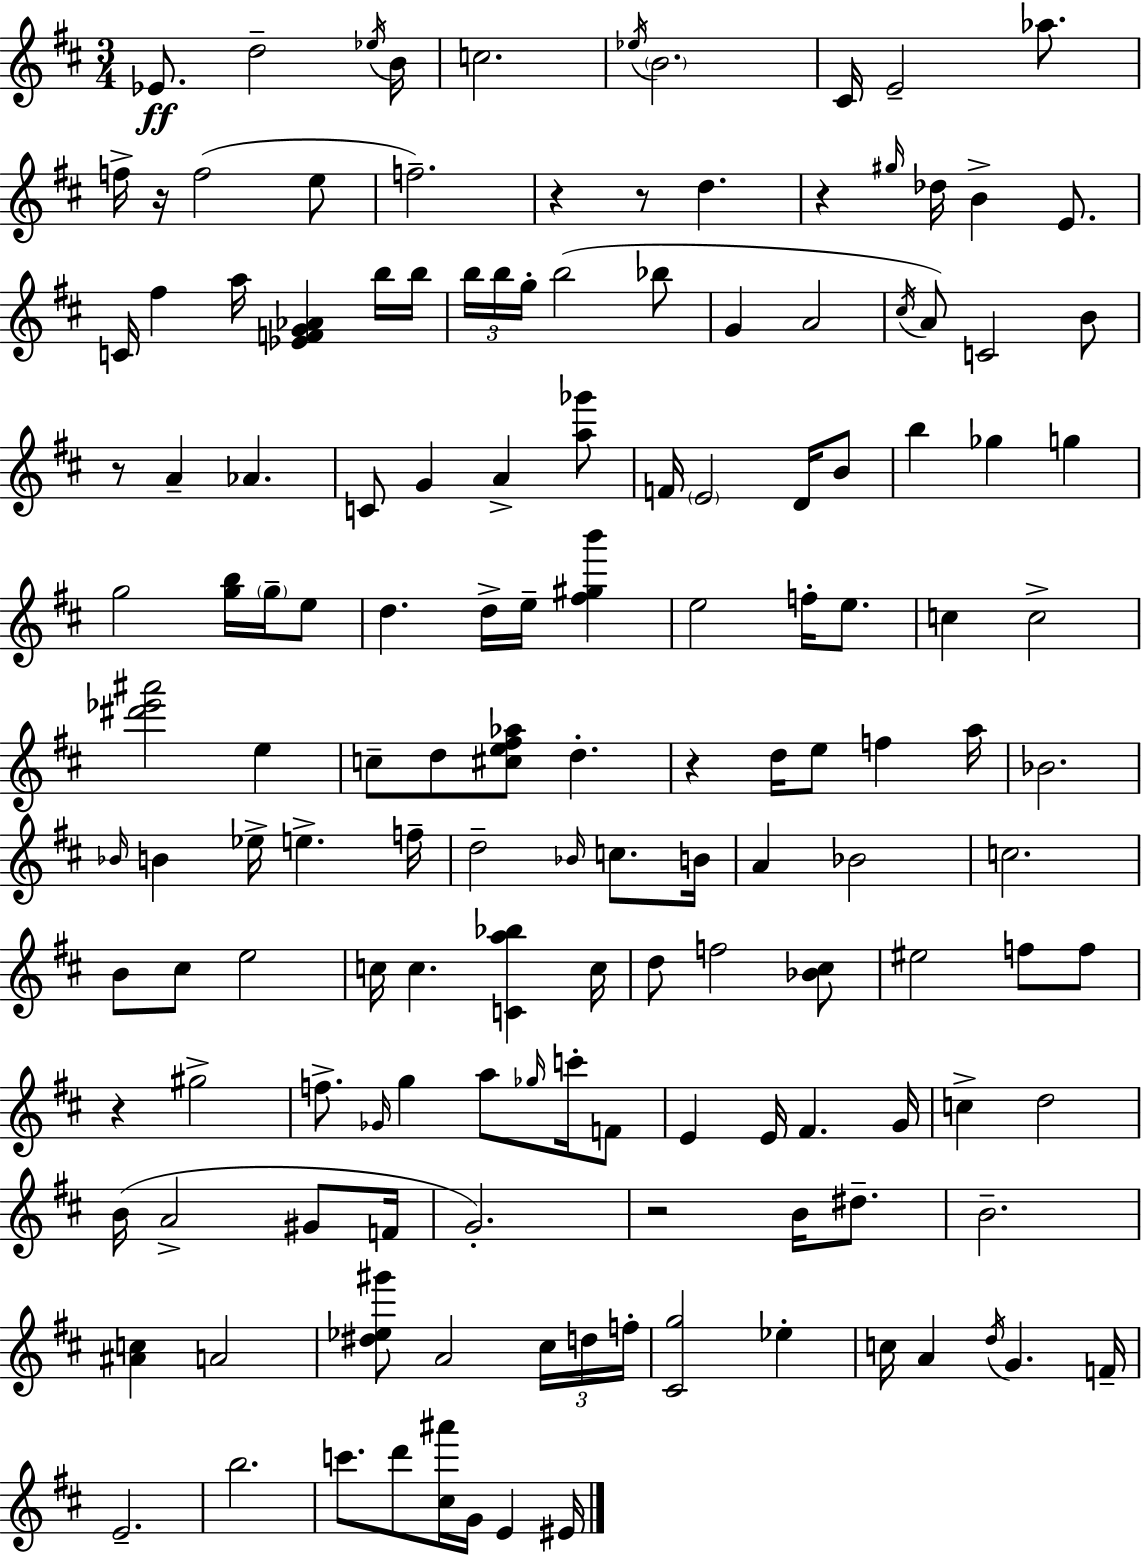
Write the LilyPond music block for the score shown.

{
  \clef treble
  \numericTimeSignature
  \time 3/4
  \key d \major
  ees'8.\ff d''2-- \acciaccatura { ees''16 } b'16 | c''2. | \acciaccatura { ees''16 } \parenthesize b'2. | cis'16 e'2-- aes''8. | \break f''16-> r16 f''2( e''8 | f''2.--) | r4 r8 d''4. | r4 \grace { gis''16 } des''16 b'4-> e'8. | \break c'16 fis''4 a''16 <ees' f' g' aes'>4 b''16 b''16 | \tuplet 3/2 { b''16 b''16 g''16-. } b''2( bes''8 | g'4 a'2 | \acciaccatura { cis''16 }) a'8 c'2 b'8 | \break r8 a'4-- aes'4. | c'8 g'4 a'4-> <a'' ges'''>8 | f'16 \parenthesize e'2 d'16 b'8 | b''4 ges''4 g''4 | \break g''2 <g'' b''>16 \parenthesize g''16-- e''8 | d''4. d''16-> e''16-- <fis'' gis'' b'''>4 | e''2 f''16-. e''8. | c''4 c''2-> | \break <dis''' ees''' ais'''>2 e''4 | c''8-- d''8 <cis'' e'' fis'' aes''>8 d''4.-. | r4 d''16 e''8 f''4 a''16 | bes'2. | \break \grace { bes'16 } b'4 ees''16-> e''4.-> f''16-- | d''2-- \grace { bes'16 } c''8. b'16 | a'4 bes'2 | c''2. | \break b'8 cis''8 e''2 | c''16 c''4. <c' a'' bes''>4 c''16 | d''8 f''2 <bes' cis''>8 | eis''2 f''8 f''8 | \break r4 gis''2-> | f''8.-> \grace { ges'16 } g''4 a''8 \grace { ges''16 } c'''16-. f'8 | e'4 e'16 fis'4. g'16 | c''4-> d''2 | \break b'16( a'2-> gis'8 f'16 | g'2.-.) | r2 b'16 dis''8.-- | b'2.-- | \break <ais' c''>4 a'2 | <dis'' ees'' gis'''>8 a'2 \tuplet 3/2 { cis''16 d''16 f''16-. } | <cis' g''>2 ees''4-. | c''16 a'4 \acciaccatura { d''16 } g'4. f'16-- | \break e'2.-- | b''2. | c'''8. d'''8 <cis'' ais'''>16 g'16 e'4 eis'16 | \bar "|."
}